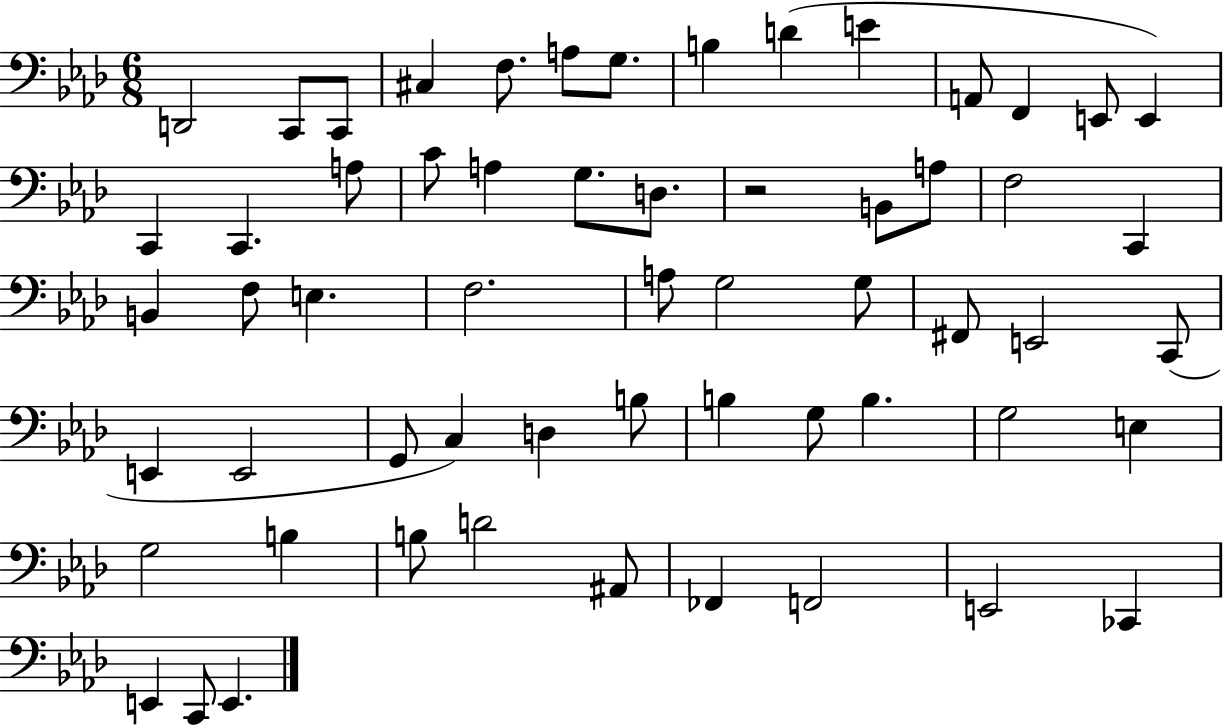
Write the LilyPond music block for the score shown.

{
  \clef bass
  \numericTimeSignature
  \time 6/8
  \key aes \major
  d,2 c,8 c,8 | cis4 f8. a8 g8. | b4 d'4( e'4 | a,8 f,4 e,8 e,4) | \break c,4 c,4. a8 | c'8 a4 g8. d8. | r2 b,8 a8 | f2 c,4 | \break b,4 f8 e4. | f2. | a8 g2 g8 | fis,8 e,2 c,8( | \break e,4 e,2 | g,8 c4) d4 b8 | b4 g8 b4. | g2 e4 | \break g2 b4 | b8 d'2 ais,8 | fes,4 f,2 | e,2 ces,4 | \break e,4 c,8 e,4. | \bar "|."
}